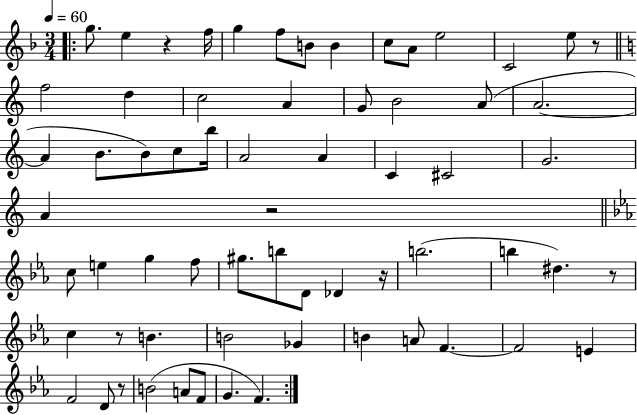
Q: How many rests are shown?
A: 7